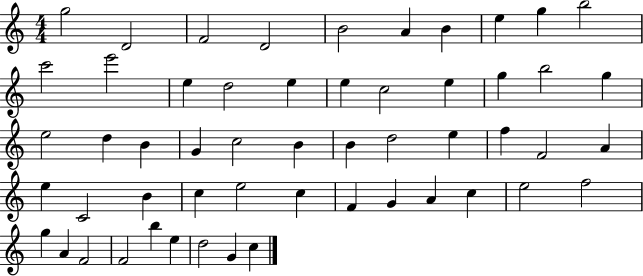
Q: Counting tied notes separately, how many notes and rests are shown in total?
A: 54